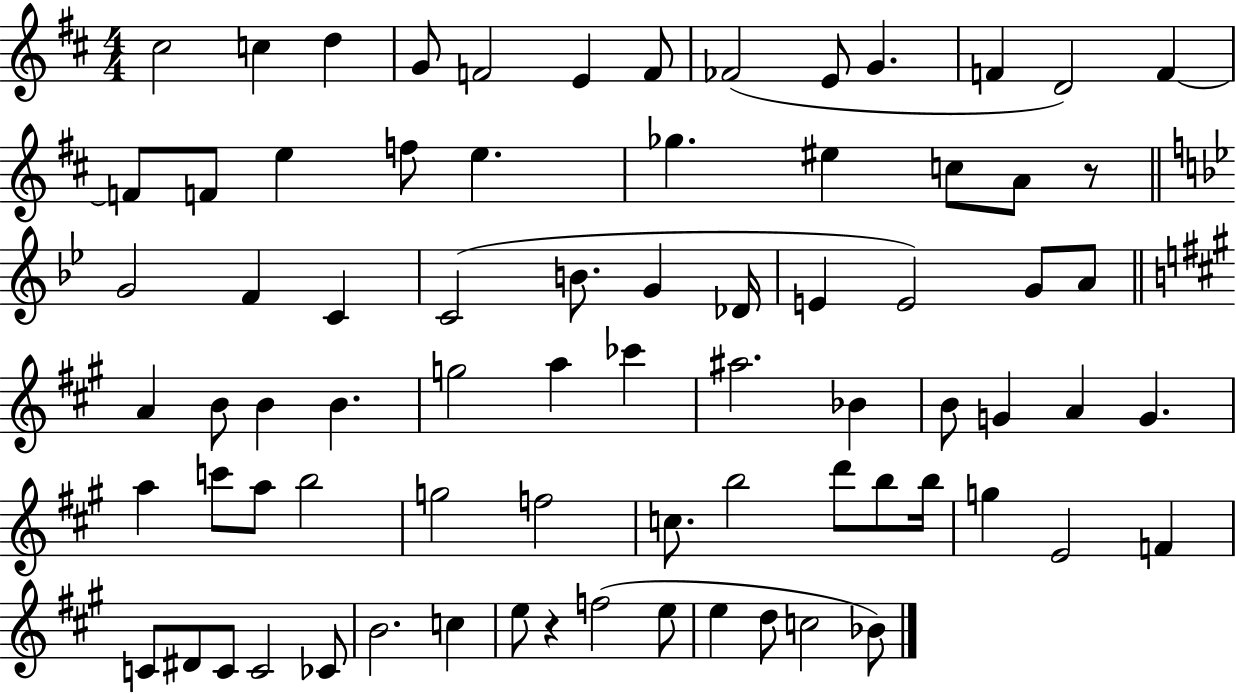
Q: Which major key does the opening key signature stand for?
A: D major